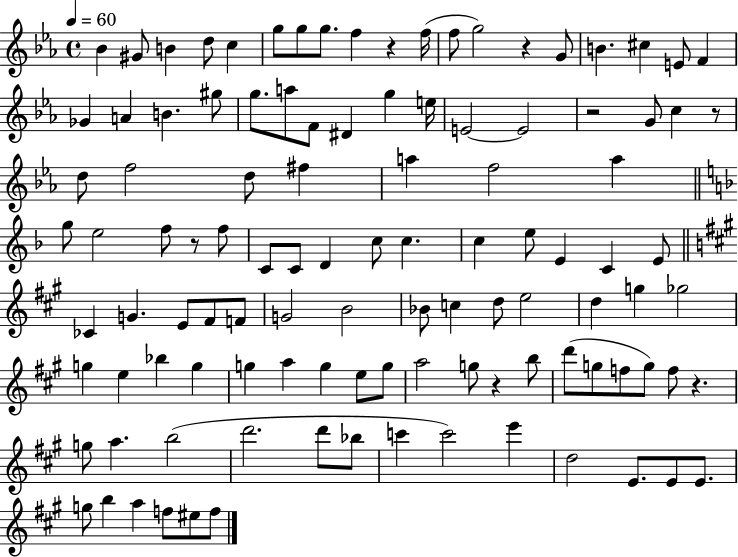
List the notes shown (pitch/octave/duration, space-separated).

Bb4/q G#4/e B4/q D5/e C5/q G5/e G5/e G5/e. F5/q R/q F5/s F5/e G5/h R/q G4/e B4/q. C#5/q E4/e F4/q Gb4/q A4/q B4/q. G#5/e G5/e. A5/e F4/e D#4/q G5/q E5/s E4/h E4/h R/h G4/e C5/q R/e D5/e F5/h D5/e F#5/q A5/q F5/h A5/q G5/e E5/h F5/e R/e F5/e C4/e C4/e D4/q C5/e C5/q. C5/q E5/e E4/q C4/q E4/e Cb4/q G4/q. E4/e F#4/e F4/e G4/h B4/h Bb4/e C5/q D5/e E5/h D5/q G5/q Gb5/h G5/q E5/q Bb5/q G5/q G5/q A5/q G5/q E5/e G5/e A5/h G5/e R/q B5/e D6/e G5/e F5/e G5/e F5/e R/q. G5/e A5/q. B5/h D6/h. D6/e Bb5/e C6/q C6/h E6/q D5/h E4/e. E4/e E4/e. G5/e B5/q A5/q F5/e E#5/e F5/e